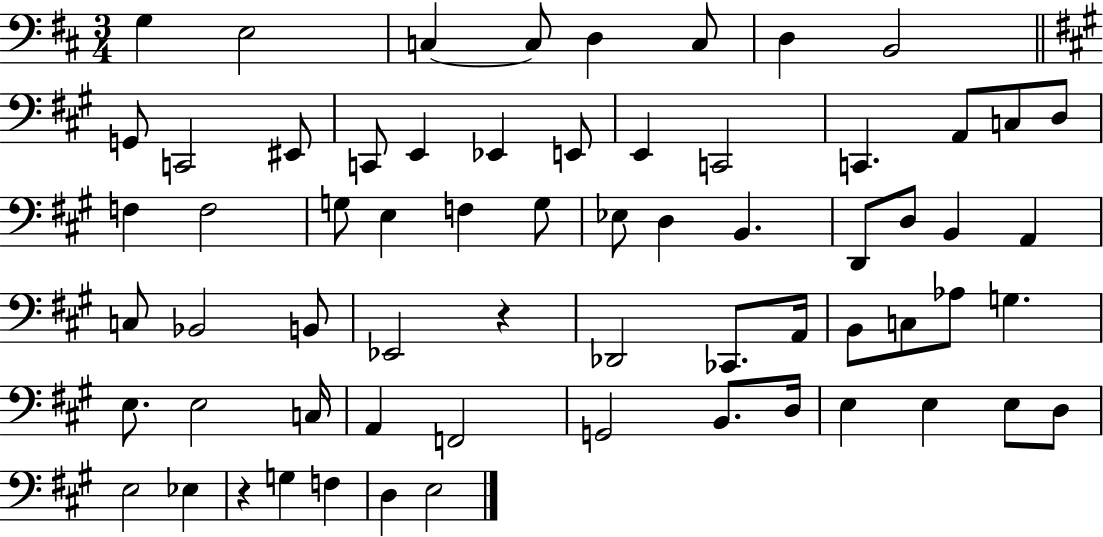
X:1
T:
M:3/4
L:1/8
K:D clef=bass
G,2 E,4 | =C,2- =C, D,2 =C, | D,2 B,,4 ||
K:A clef=bass
=G,, =C,,4 ^E,, | =C,, E,,2 _E,,2 =E,, | E,,2 =C,,4 | =C,,3 A,, =C, D, |
=F,2 =F,4 | =G, E,2 =F,2 =G, | _E, D,2 B,,3 | D,, D, B,,2 A,,2 |
=C, _B,,4 =B,, | _E,,4 z2 | _D,,4 _C,,3/2 A,,/2 | B,, =C, _A, =G,3 |
E,3/2 E,4 =C,/2 | A,,2 =F,,4 | =G,,4 B,,3/2 D,/2 | E,2 E,2 E, D, |
E,4 _E,2 | z2 =G,2 =F,2 | D,2 E,4 |]